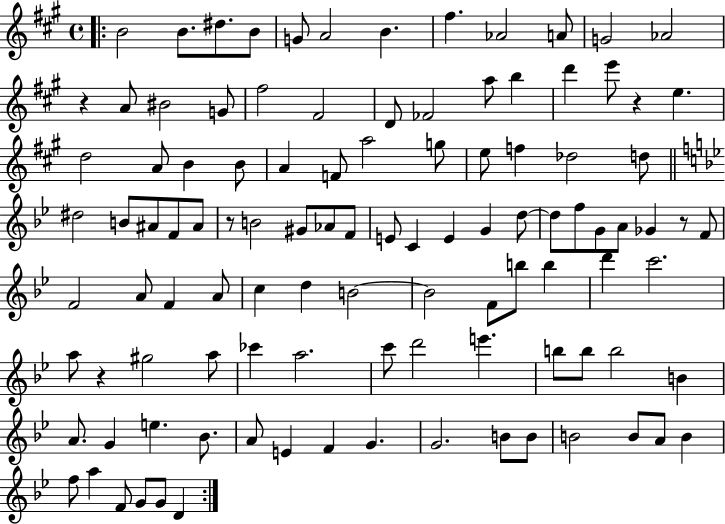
B4/h B4/e. D#5/e. B4/e G4/e A4/h B4/q. F#5/q. Ab4/h A4/e G4/h Ab4/h R/q A4/e B#4/h G4/e F#5/h F#4/h D4/e Fb4/h A5/e B5/q D6/q E6/e R/q E5/q. D5/h A4/e B4/q B4/e A4/q F4/e A5/h G5/e E5/e F5/q Db5/h D5/e D#5/h B4/e A#4/e F4/e A#4/e R/e B4/h G#4/e Ab4/e F4/e E4/e C4/q E4/q G4/q D5/e D5/e F5/e G4/e A4/e Gb4/q R/e F4/e F4/h A4/e F4/q A4/e C5/q D5/q B4/h B4/h F4/e B5/e B5/q D6/q C6/h. A5/e R/q G#5/h A5/e Cb6/q A5/h. C6/e D6/h E6/q. B5/e B5/e B5/h B4/q A4/e. G4/q E5/q. Bb4/e. A4/e E4/q F4/q G4/q. G4/h. B4/e B4/e B4/h B4/e A4/e B4/q F5/e A5/q F4/e G4/e G4/e D4/q